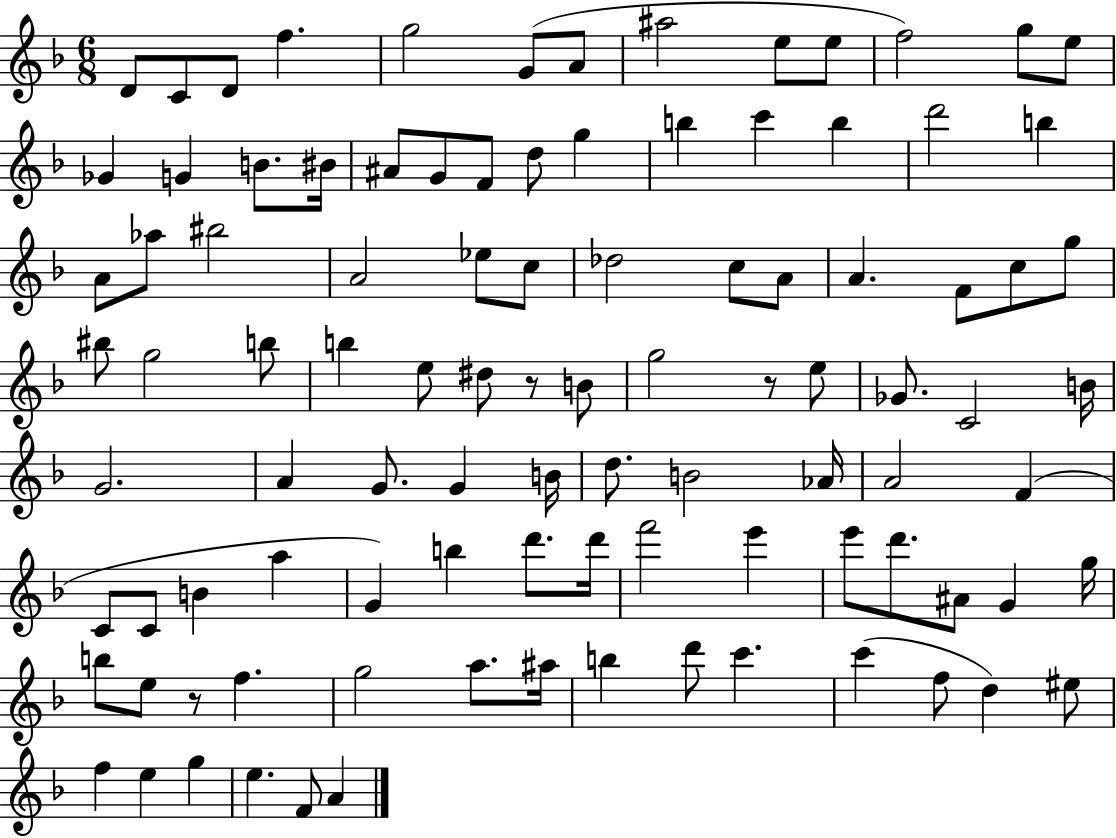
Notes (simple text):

D4/e C4/e D4/e F5/q. G5/h G4/e A4/e A#5/h E5/e E5/e F5/h G5/e E5/e Gb4/q G4/q B4/e. B#4/s A#4/e G4/e F4/e D5/e G5/q B5/q C6/q B5/q D6/h B5/q A4/e Ab5/e B#5/h A4/h Eb5/e C5/e Db5/h C5/e A4/e A4/q. F4/e C5/e G5/e B#5/e G5/h B5/e B5/q E5/e D#5/e R/e B4/e G5/h R/e E5/e Gb4/e. C4/h B4/s G4/h. A4/q G4/e. G4/q B4/s D5/e. B4/h Ab4/s A4/h F4/q C4/e C4/e B4/q A5/q G4/q B5/q D6/e. D6/s F6/h E6/q E6/e D6/e. A#4/e G4/q G5/s B5/e E5/e R/e F5/q. G5/h A5/e. A#5/s B5/q D6/e C6/q. C6/q F5/e D5/q E#5/e F5/q E5/q G5/q E5/q. F4/e A4/q